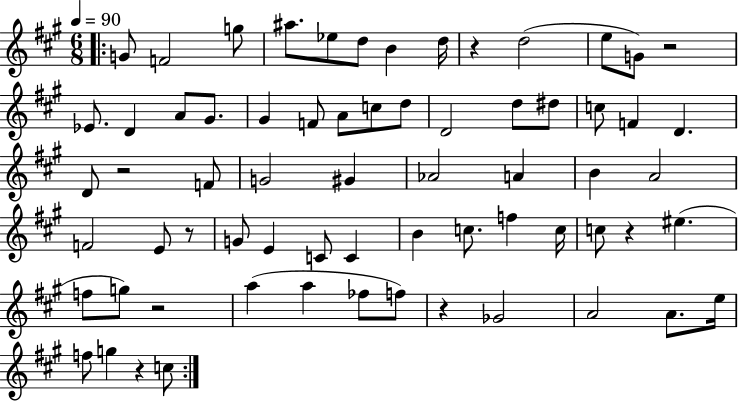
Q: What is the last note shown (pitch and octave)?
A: C5